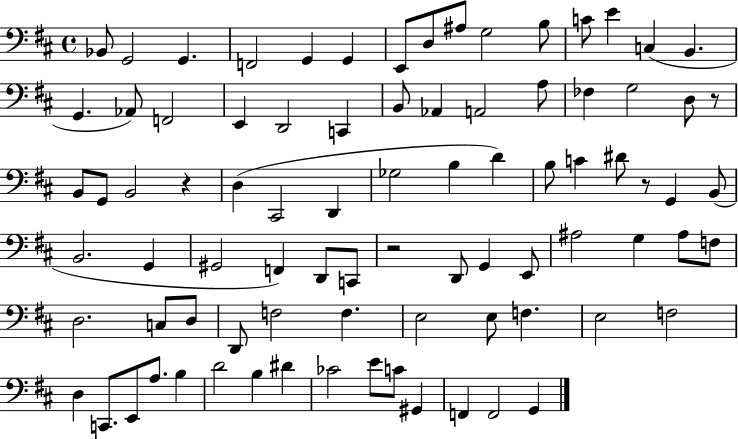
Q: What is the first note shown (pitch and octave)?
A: Bb2